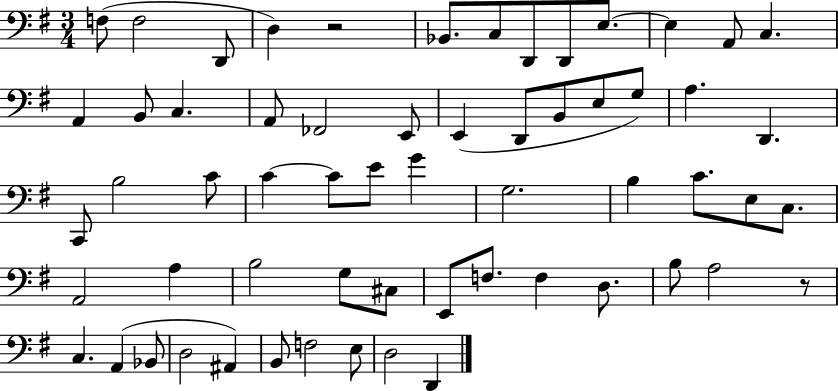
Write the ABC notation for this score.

X:1
T:
M:3/4
L:1/8
K:G clef=bass
(=F, =F,4 D,, | D,2) z4 | _B,,3/2 C, D,, D,, E,3/2- | E,2 A,, C,3 |
A,,2 B,, C,3 | A,, _F,,4 E,, | (E,,2 D,, B,, E, G,) | A,3 D,,3 |
C,, B,4 C | C2- C E G2 | G,6 | B,2 C3/2 E, C,3/2 |
A,,4 A,2 | B,4 G, ^C, | E,, =F,3/2 =F,2 D,3/2 | B, A,4 z |
C,3 (A,,2 _B,, | D,4 ^A,,2) | B,, =F,4 E, | D,4 D,,2 |]